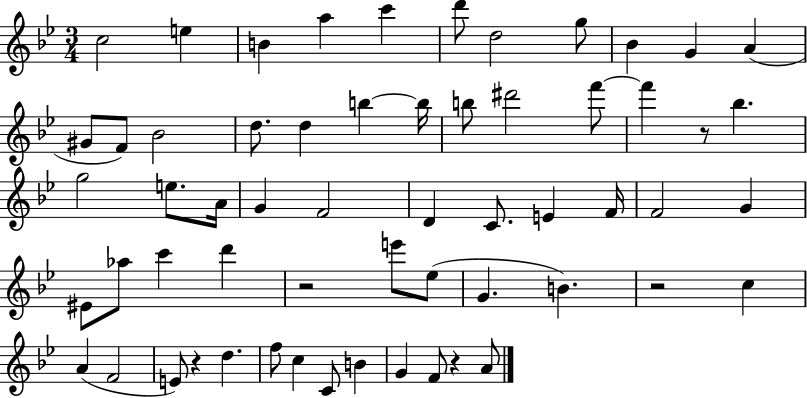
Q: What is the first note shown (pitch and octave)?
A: C5